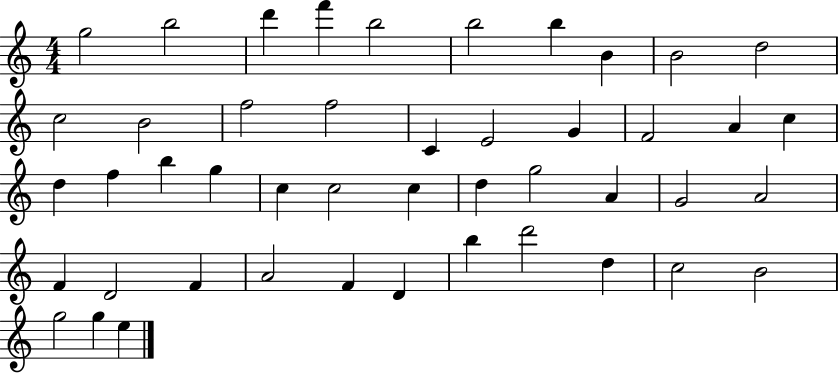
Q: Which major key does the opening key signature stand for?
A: C major